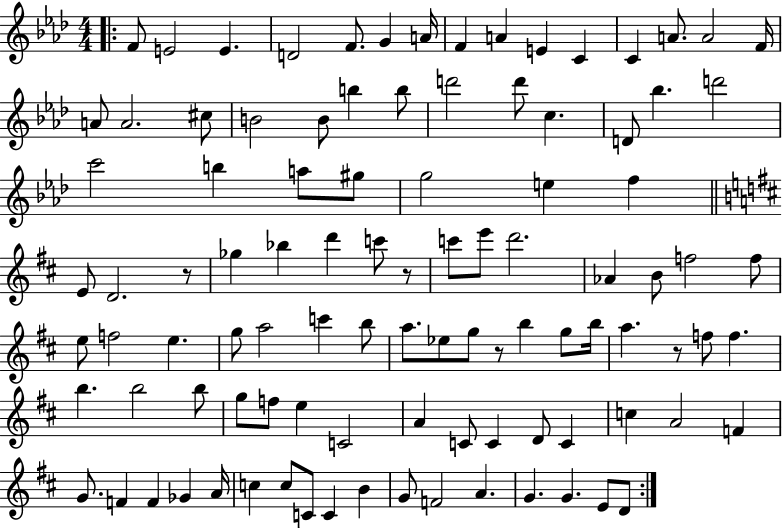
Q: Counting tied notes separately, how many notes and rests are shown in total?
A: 100